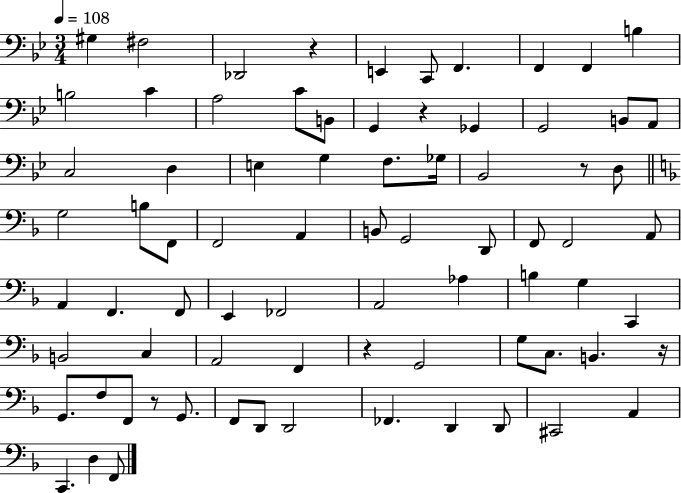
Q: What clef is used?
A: bass